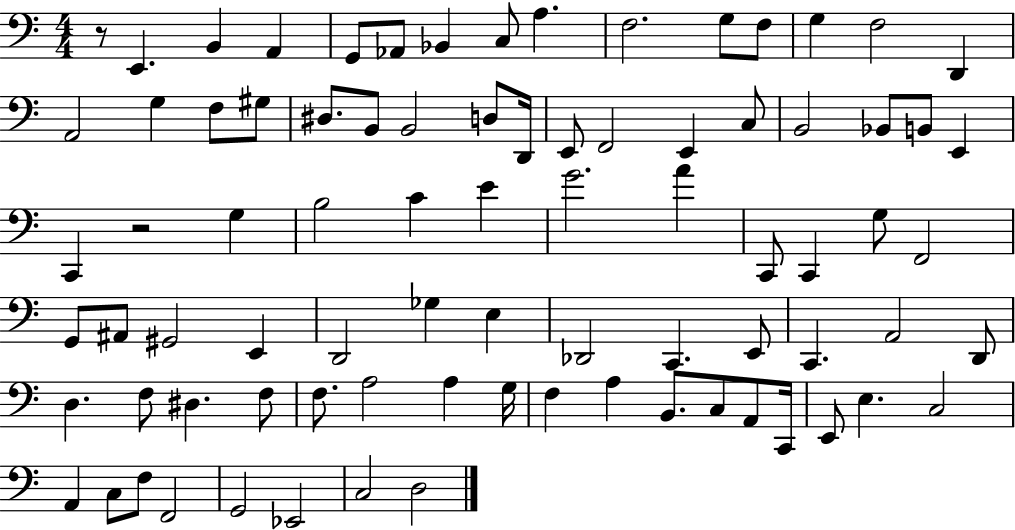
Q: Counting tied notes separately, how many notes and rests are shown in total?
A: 82